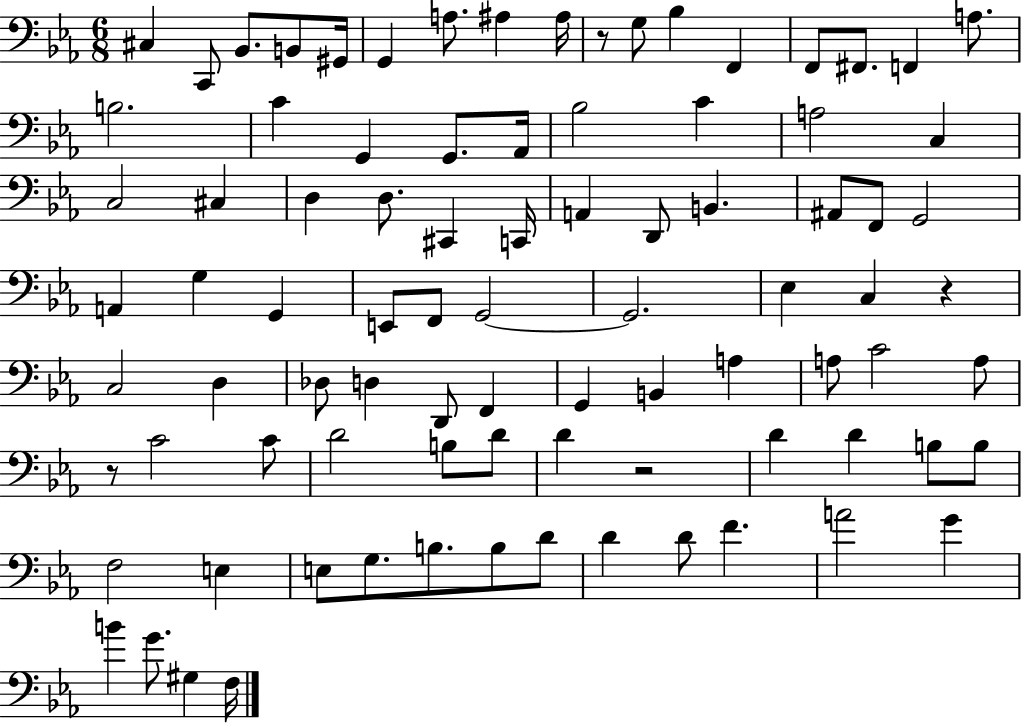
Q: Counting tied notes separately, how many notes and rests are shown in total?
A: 88